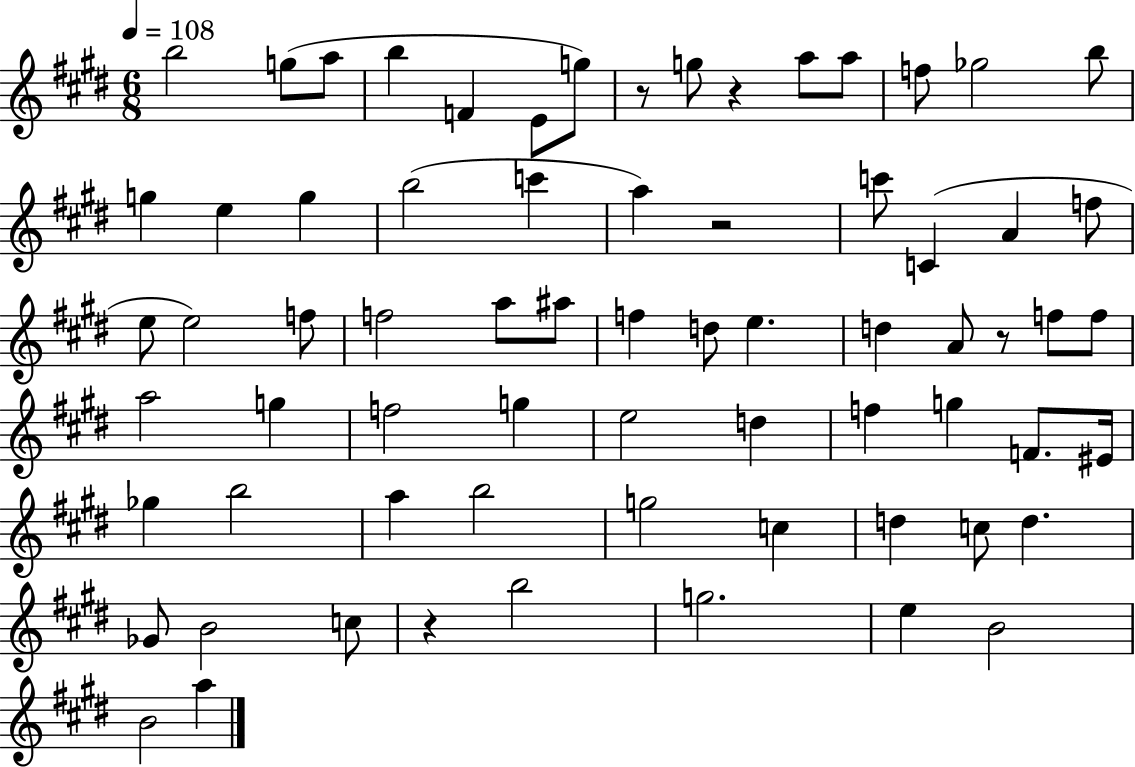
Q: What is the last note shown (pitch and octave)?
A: A5